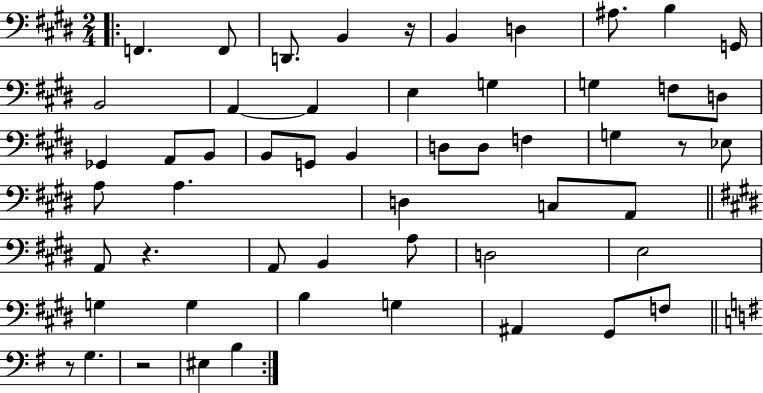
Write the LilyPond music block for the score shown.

{
  \clef bass
  \numericTimeSignature
  \time 2/4
  \key e \major
  \repeat volta 2 { \bar ".|:" f,4. f,8 | d,8. b,4 r16 | b,4 d4 | ais8. b4 g,16 | \break b,2 | a,4~ a,4 | e4 g4 | g4 f8 d8 | \break ges,4 a,8 b,8 | b,8 g,8 b,4 | d8 d8 f4 | g4 r8 ees8 | \break a8 a4. | d4 c8 a,8 | \bar "||" \break \key e \major a,8 r4. | a,8 b,4 a8 | d2 | e2 | \break g4 g4 | b4 g4 | ais,4 gis,8 f8 | \bar "||" \break \key g \major r8 g4. | r2 | eis4 b4 | }
}